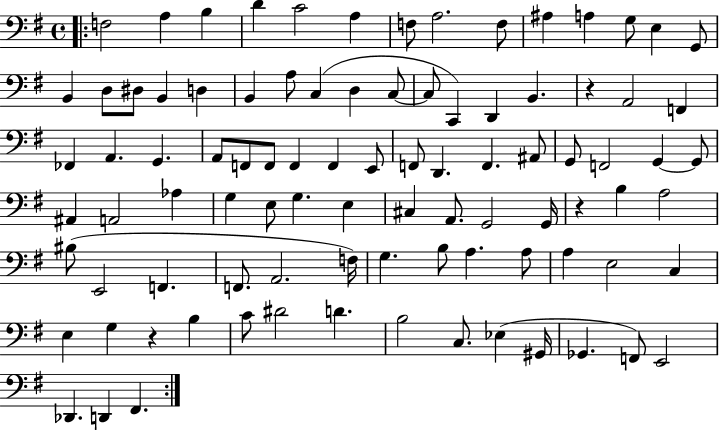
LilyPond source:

{
  \clef bass
  \time 4/4
  \defaultTimeSignature
  \key g \major
  \repeat volta 2 { \bar ".|:" f2 a4 b4 | d'4 c'2 a4 | f8 a2. f8 | ais4 a4 g8 e4 g,8 | \break b,4 d8 dis8 b,4 d4 | b,4 a8 c4( d4 c8~ | c8 c,4) d,4 b,4. | r4 a,2 f,4 | \break fes,4 a,4. g,4. | a,8 f,8 f,8 f,4 f,4 e,8 | f,8 d,4. f,4. ais,8 | g,8 f,2 g,4~ g,8 | \break ais,4 a,2 aes4 | g4 e8 g4. e4 | cis4 a,8. g,2 g,16 | r4 b4 a2 | \break bis8( e,2 f,4. | f,8. a,2. f16) | g4. b8 a4. a8 | a4 e2 c4 | \break e4 g4 r4 b4 | c'8 dis'2 d'4. | b2 c8. ees4( gis,16 | ges,4. f,8) e,2 | \break des,4. d,4 fis,4. | }
}